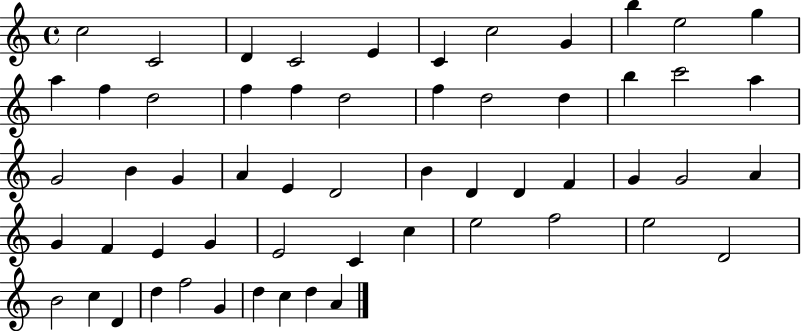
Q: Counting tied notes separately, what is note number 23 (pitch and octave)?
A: A5